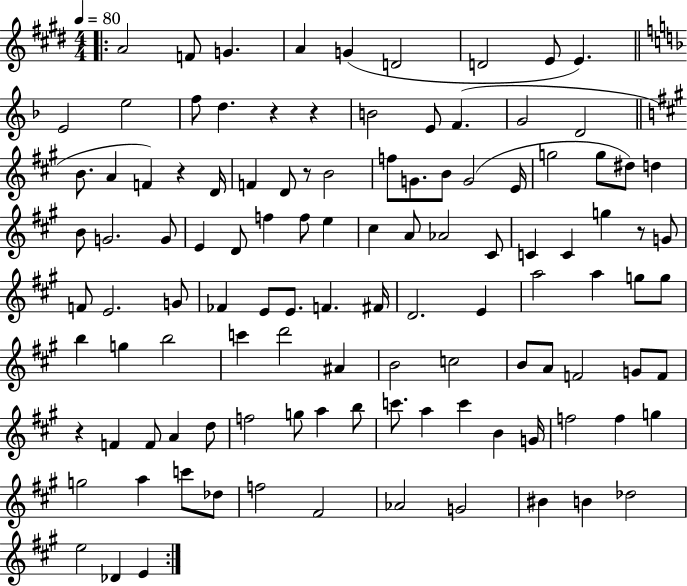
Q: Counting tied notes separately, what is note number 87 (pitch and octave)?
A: A5